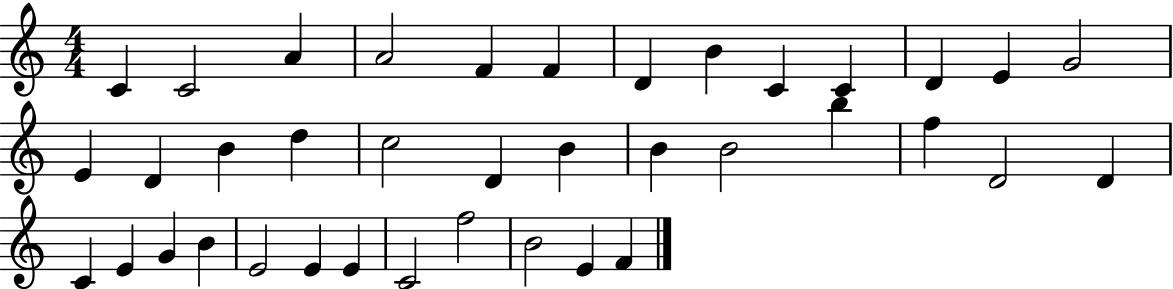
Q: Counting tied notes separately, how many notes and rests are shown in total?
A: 38